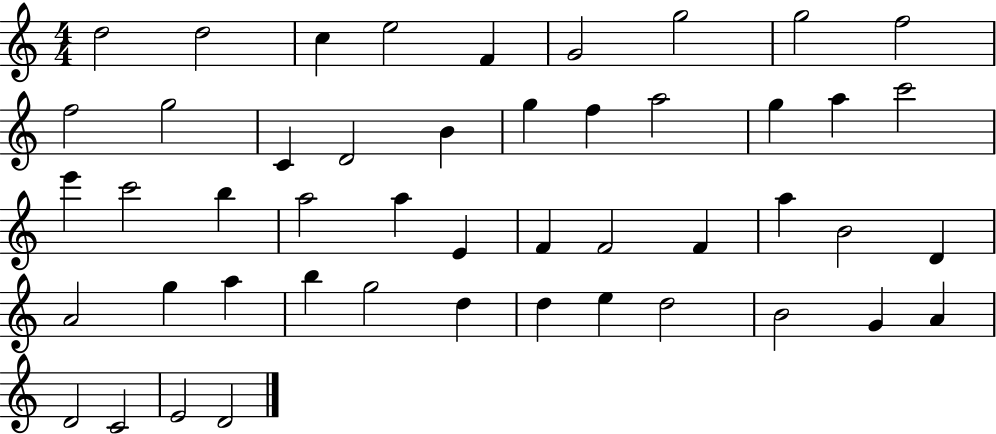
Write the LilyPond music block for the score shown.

{
  \clef treble
  \numericTimeSignature
  \time 4/4
  \key c \major
  d''2 d''2 | c''4 e''2 f'4 | g'2 g''2 | g''2 f''2 | \break f''2 g''2 | c'4 d'2 b'4 | g''4 f''4 a''2 | g''4 a''4 c'''2 | \break e'''4 c'''2 b''4 | a''2 a''4 e'4 | f'4 f'2 f'4 | a''4 b'2 d'4 | \break a'2 g''4 a''4 | b''4 g''2 d''4 | d''4 e''4 d''2 | b'2 g'4 a'4 | \break d'2 c'2 | e'2 d'2 | \bar "|."
}